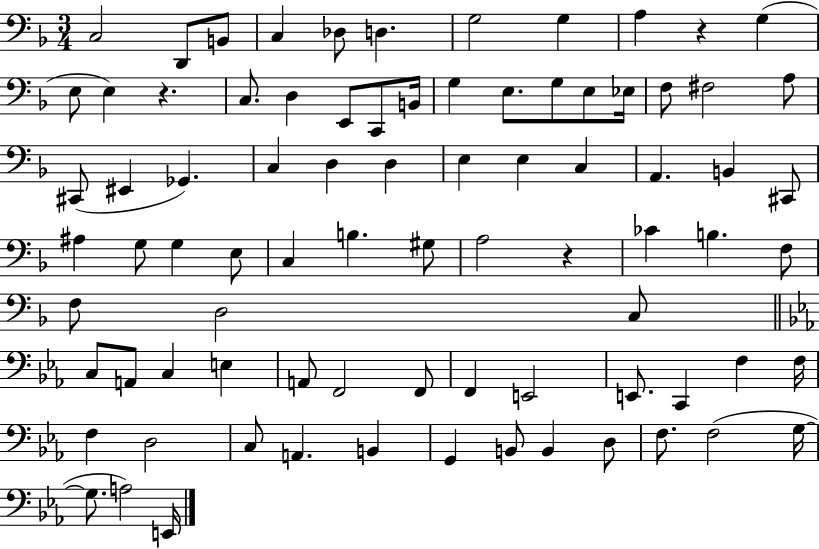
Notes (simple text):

C3/h D2/e B2/e C3/q Db3/e D3/q. G3/h G3/q A3/q R/q G3/q E3/e E3/q R/q. C3/e. D3/q E2/e C2/e B2/s G3/q E3/e. G3/e E3/e Eb3/s F3/e F#3/h A3/e C#2/e E#2/q Gb2/q. C3/q D3/q D3/q E3/q E3/q C3/q A2/q. B2/q C#2/e A#3/q G3/e G3/q E3/e C3/q B3/q. G#3/e A3/h R/q Cb4/q B3/q. F3/e F3/e D3/h C3/e C3/e A2/e C3/q E3/q A2/e F2/h F2/e F2/q E2/h E2/e. C2/q F3/q F3/s F3/q D3/h C3/e A2/q. B2/q G2/q B2/e B2/q D3/e F3/e. F3/h G3/s G3/e. A3/h E2/s